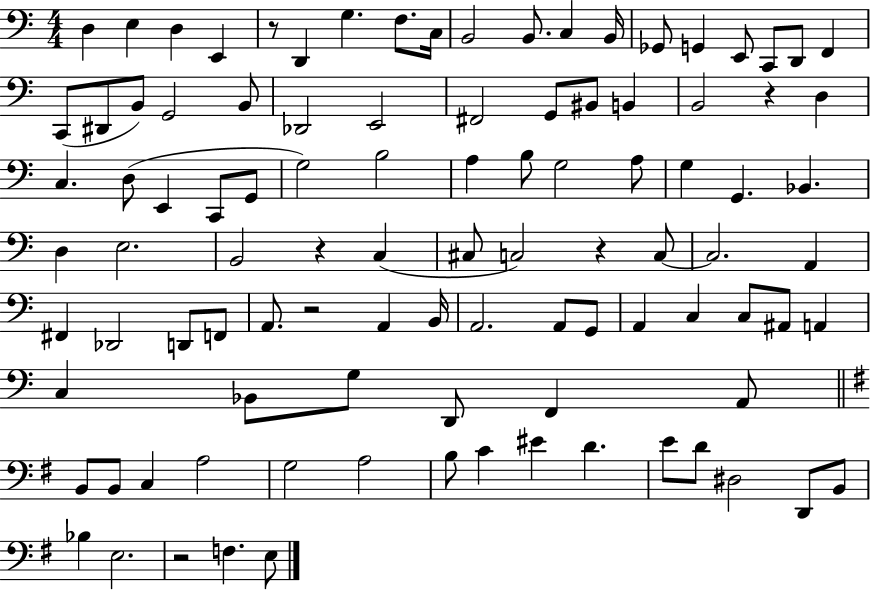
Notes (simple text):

D3/q E3/q D3/q E2/q R/e D2/q G3/q. F3/e. C3/s B2/h B2/e. C3/q B2/s Gb2/e G2/q E2/e C2/e D2/e F2/q C2/e D#2/e B2/e G2/h B2/e Db2/h E2/h F#2/h G2/e B#2/e B2/q B2/h R/q D3/q C3/q. D3/e E2/q C2/e G2/e G3/h B3/h A3/q B3/e G3/h A3/e G3/q G2/q. Bb2/q. D3/q E3/h. B2/h R/q C3/q C#3/e C3/h R/q C3/e C3/h. A2/q F#2/q Db2/h D2/e F2/e A2/e. R/h A2/q B2/s A2/h. A2/e G2/e A2/q C3/q C3/e A#2/e A2/q C3/q Bb2/e G3/e D2/e F2/q A2/e B2/e B2/e C3/q A3/h G3/h A3/h B3/e C4/q E#4/q D4/q. E4/e D4/e D#3/h D2/e B2/e Bb3/q E3/h. R/h F3/q. E3/e